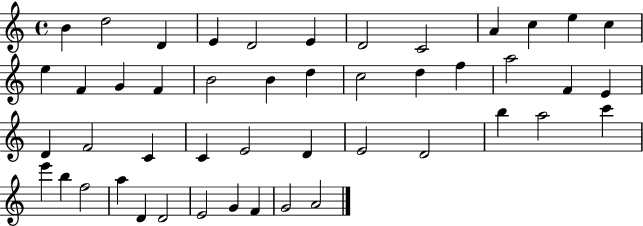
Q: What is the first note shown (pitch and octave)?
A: B4